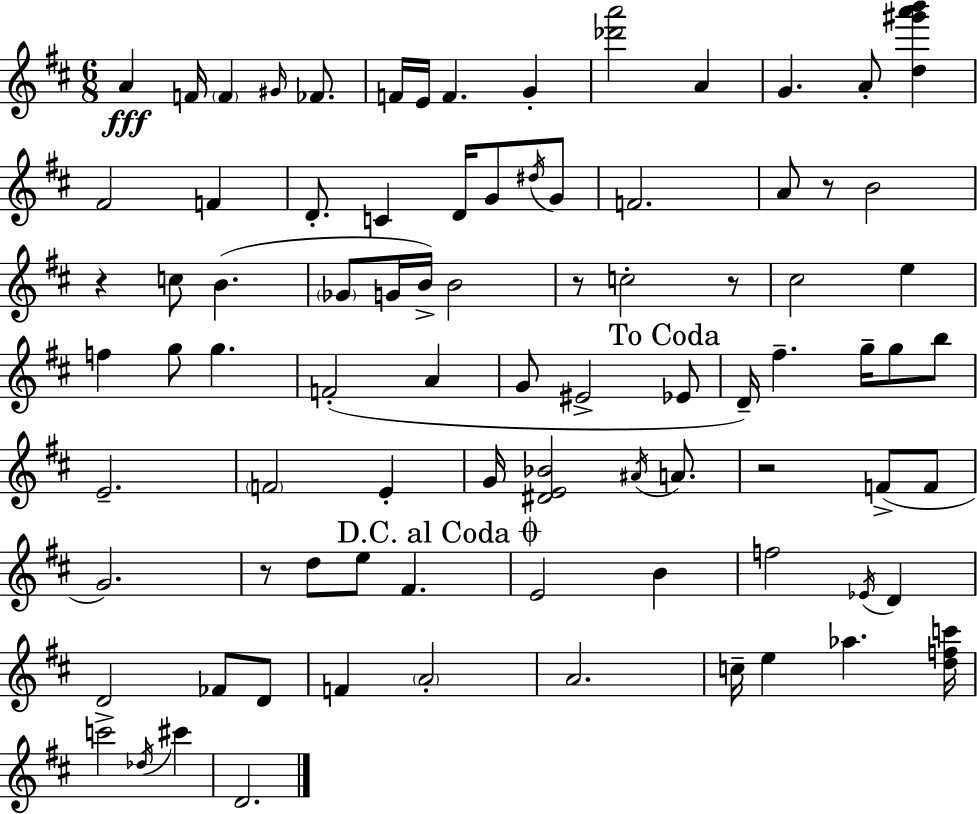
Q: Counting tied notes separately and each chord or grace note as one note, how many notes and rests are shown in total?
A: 85